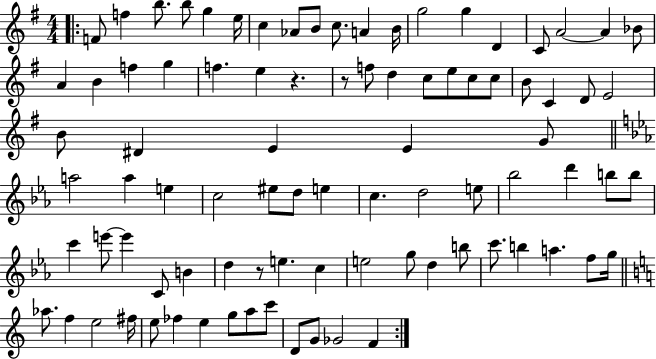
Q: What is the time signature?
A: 4/4